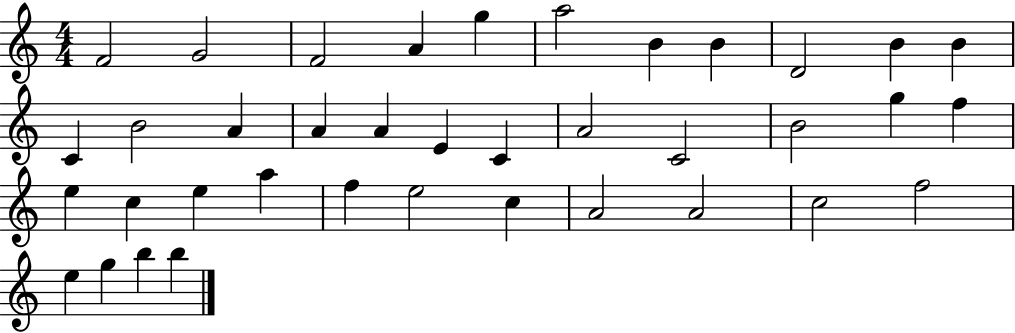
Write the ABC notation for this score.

X:1
T:
M:4/4
L:1/8
K:C
F4 G4 | F4 A2 g2 | a4 B2 B2 | D4 B2 B2 |
C2 B4 A2 | A2 A2 E2 C2 | A4 C4 | B4 g2 f2 |
e2 c2 e2 a2 | f2 e4 c2 | A4 A4 | c4 f4 |
e2 g2 b2 b2 |]